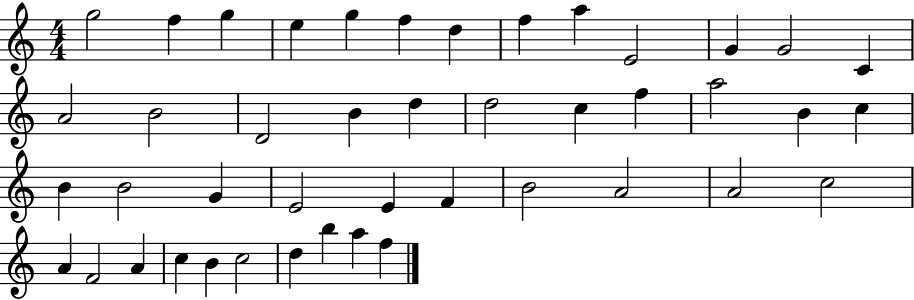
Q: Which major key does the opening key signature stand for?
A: C major